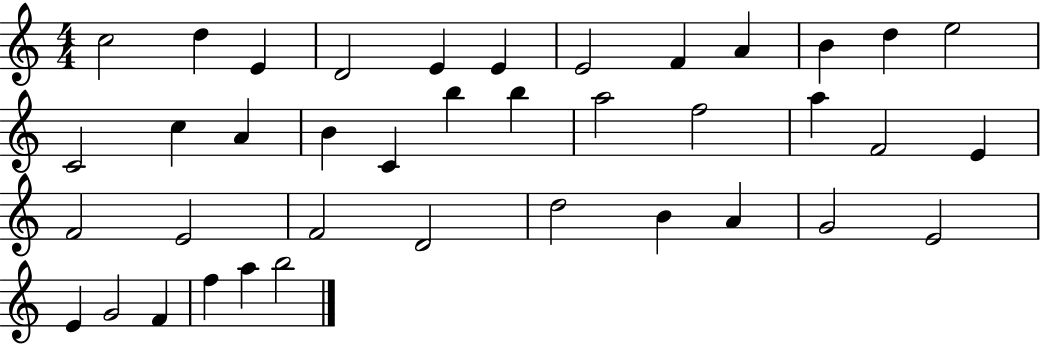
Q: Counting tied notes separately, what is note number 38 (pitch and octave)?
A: A5